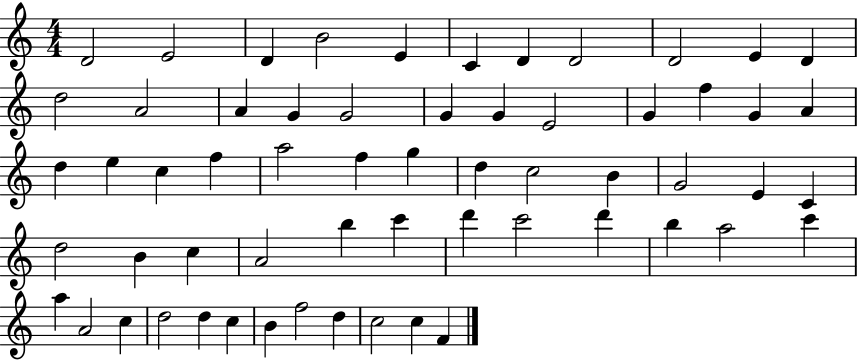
{
  \clef treble
  \numericTimeSignature
  \time 4/4
  \key c \major
  d'2 e'2 | d'4 b'2 e'4 | c'4 d'4 d'2 | d'2 e'4 d'4 | \break d''2 a'2 | a'4 g'4 g'2 | g'4 g'4 e'2 | g'4 f''4 g'4 a'4 | \break d''4 e''4 c''4 f''4 | a''2 f''4 g''4 | d''4 c''2 b'4 | g'2 e'4 c'4 | \break d''2 b'4 c''4 | a'2 b''4 c'''4 | d'''4 c'''2 d'''4 | b''4 a''2 c'''4 | \break a''4 a'2 c''4 | d''2 d''4 c''4 | b'4 f''2 d''4 | c''2 c''4 f'4 | \break \bar "|."
}